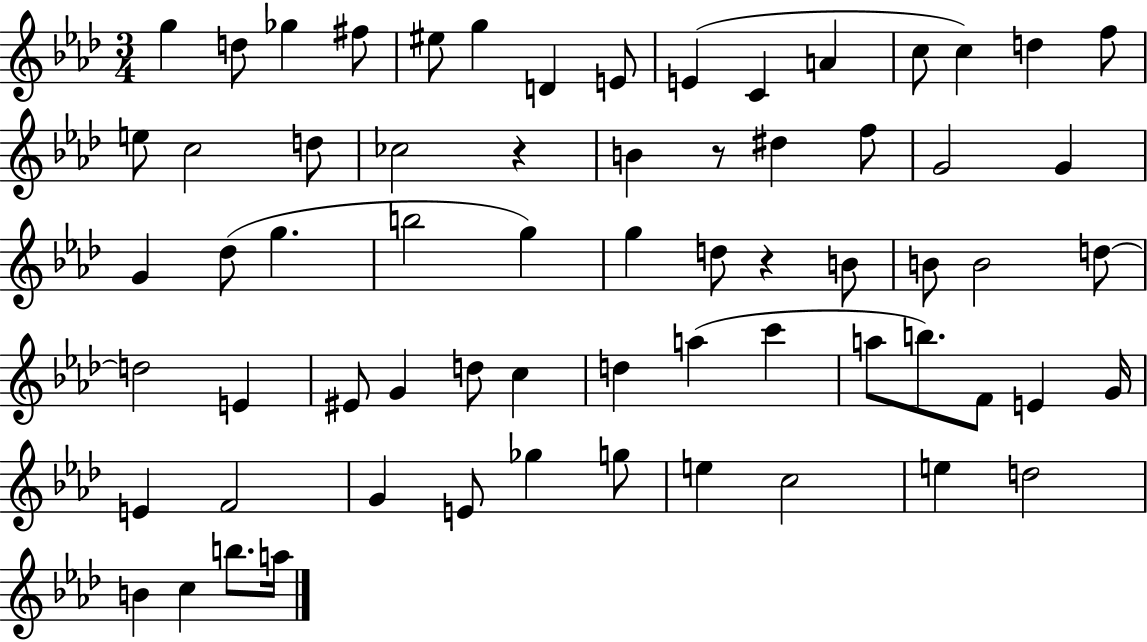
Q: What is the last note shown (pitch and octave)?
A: A5